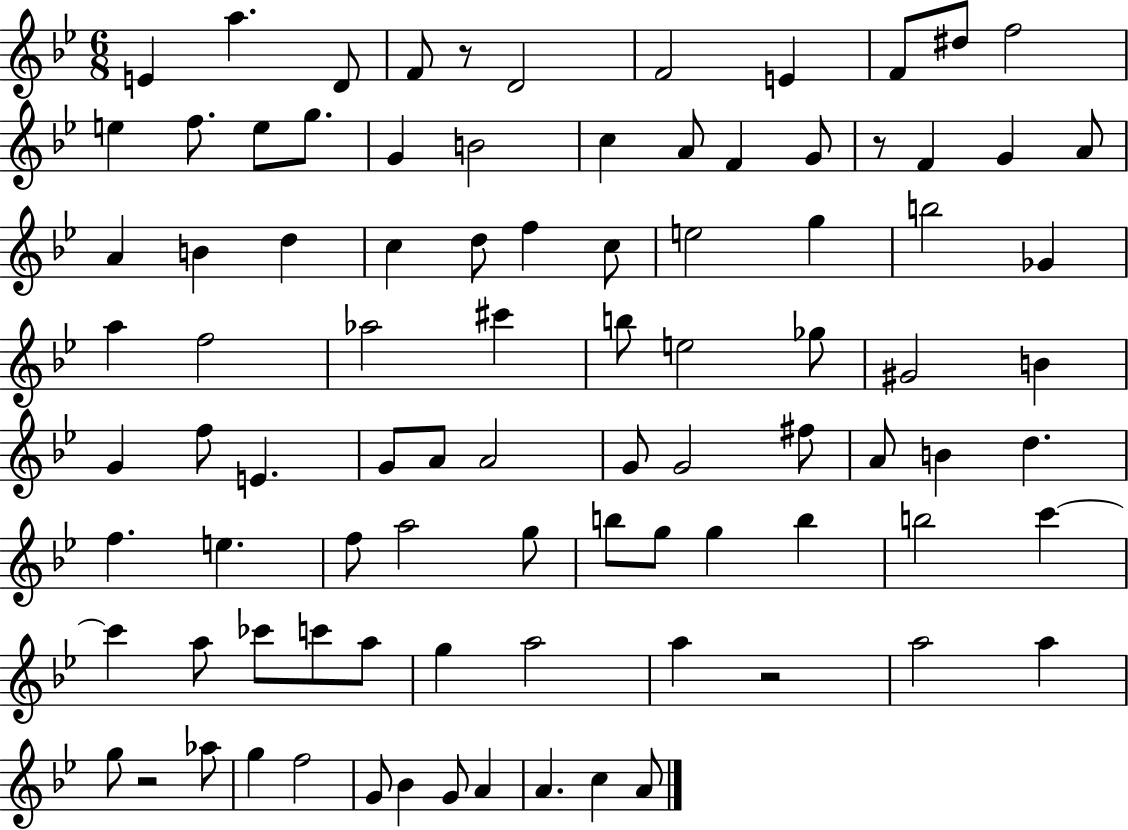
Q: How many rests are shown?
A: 4